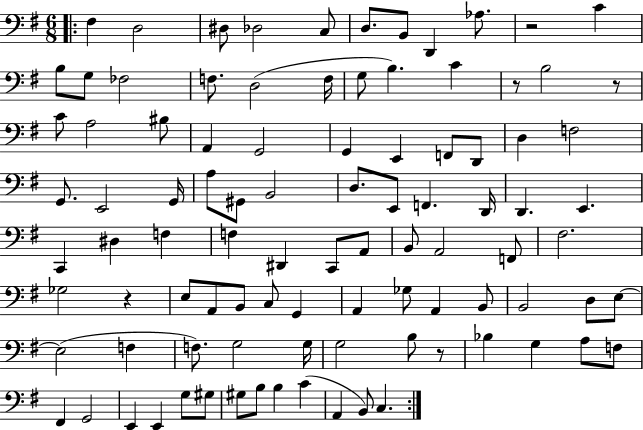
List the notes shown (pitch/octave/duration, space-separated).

F#3/q D3/h D#3/e Db3/h C3/e D3/e. B2/e D2/q Ab3/e. R/h C4/q B3/e G3/e Fb3/h F3/e. D3/h F3/s G3/e B3/q. C4/q R/e B3/h R/e C4/e A3/h B#3/e A2/q G2/h G2/q E2/q F2/e D2/e D3/q F3/h G2/e. E2/h G2/s A3/e G#2/e B2/h D3/e. E2/e F2/q. D2/s D2/q. E2/q. C2/q D#3/q F3/q F3/q D#2/q C2/e A2/e B2/e A2/h F2/e F#3/h. Gb3/h R/q E3/e A2/e B2/e C3/e G2/q A2/q Gb3/e A2/q B2/e B2/h D3/e E3/e E3/h F3/q F3/e. G3/h G3/s G3/h B3/e R/e Bb3/q G3/q A3/e F3/e F#2/q G2/h E2/q E2/q G3/e G#3/e G#3/e B3/e B3/q C4/q A2/q B2/e C3/q.